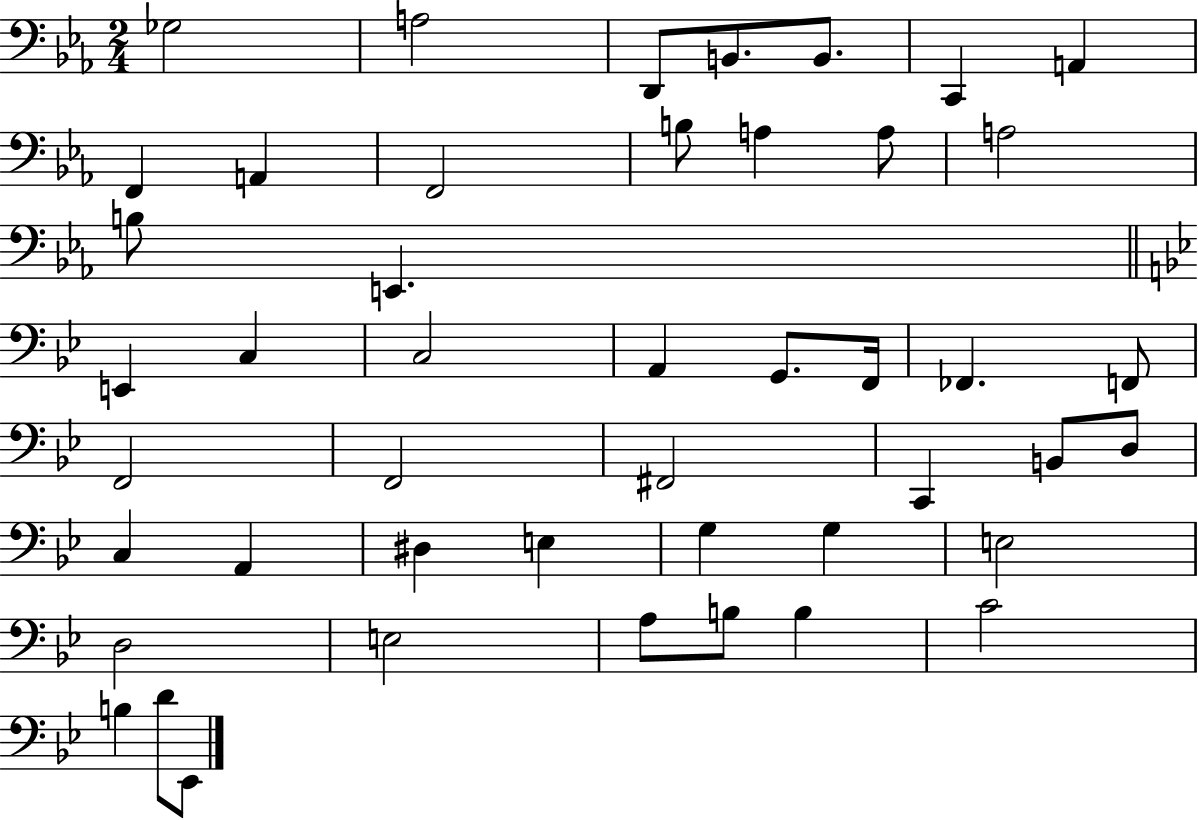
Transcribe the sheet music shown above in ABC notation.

X:1
T:
M:2/4
L:1/8
K:Eb clef=bass
_G,4 | =A,4 | D,, =B,,3/2 =B,,3/2 | C,,2 =A,,2 |
F,,2 =A,,2 | F,,4 | =B, =A,2 =A, | =A,4 |
=B, =E,,3 ||
K:Gm clef=bass
=E,,2 C,2 | C,4 | A,,2 G,,3/2 F,,/2 | _F,,3 =F,, |
F,,4 | F,,4 | ^F,,4 | C,,2 =B,, D, |
C,2 A,,2 | ^D,2 =E,2 | G,2 G,2 | =E,4 |
D,4 | =E,4 | A, =B, =B,2 | C4 |
=B,2 D E,, |]